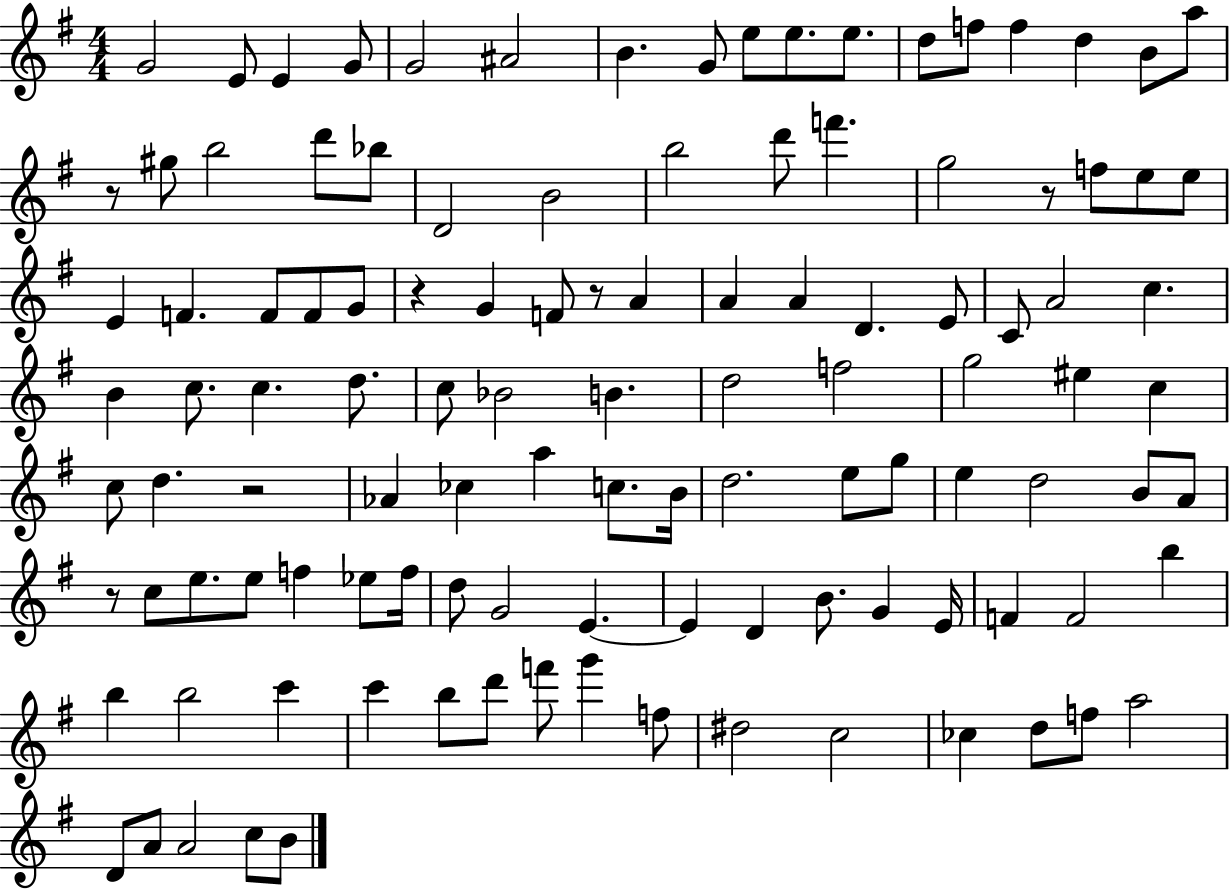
{
  \clef treble
  \numericTimeSignature
  \time 4/4
  \key g \major
  g'2 e'8 e'4 g'8 | g'2 ais'2 | b'4. g'8 e''8 e''8. e''8. | d''8 f''8 f''4 d''4 b'8 a''8 | \break r8 gis''8 b''2 d'''8 bes''8 | d'2 b'2 | b''2 d'''8 f'''4. | g''2 r8 f''8 e''8 e''8 | \break e'4 f'4. f'8 f'8 g'8 | r4 g'4 f'8 r8 a'4 | a'4 a'4 d'4. e'8 | c'8 a'2 c''4. | \break b'4 c''8. c''4. d''8. | c''8 bes'2 b'4. | d''2 f''2 | g''2 eis''4 c''4 | \break c''8 d''4. r2 | aes'4 ces''4 a''4 c''8. b'16 | d''2. e''8 g''8 | e''4 d''2 b'8 a'8 | \break r8 c''8 e''8. e''8 f''4 ees''8 f''16 | d''8 g'2 e'4.~ | e'4 d'4 b'8. g'4 e'16 | f'4 f'2 b''4 | \break b''4 b''2 c'''4 | c'''4 b''8 d'''8 f'''8 g'''4 f''8 | dis''2 c''2 | ces''4 d''8 f''8 a''2 | \break d'8 a'8 a'2 c''8 b'8 | \bar "|."
}